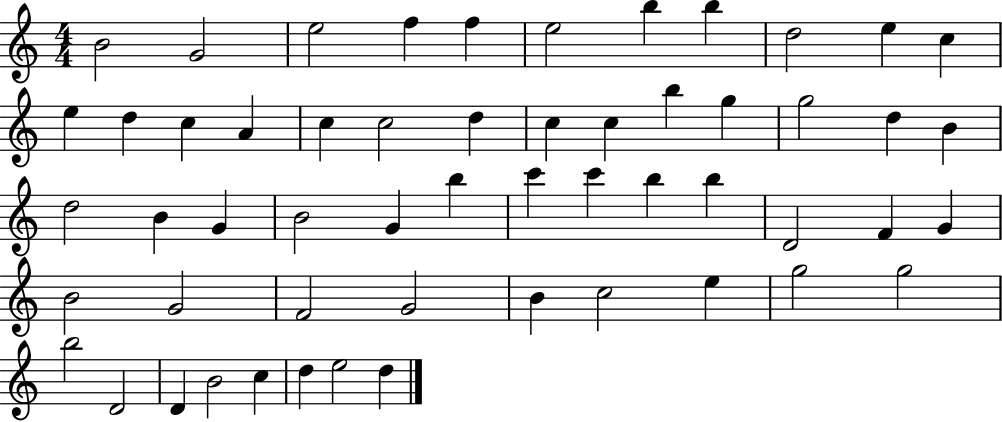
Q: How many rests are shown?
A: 0